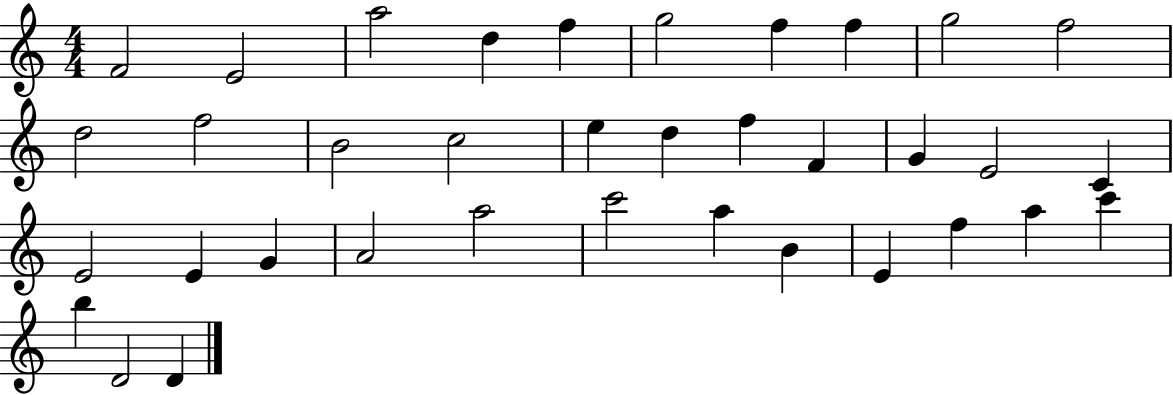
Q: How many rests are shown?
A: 0